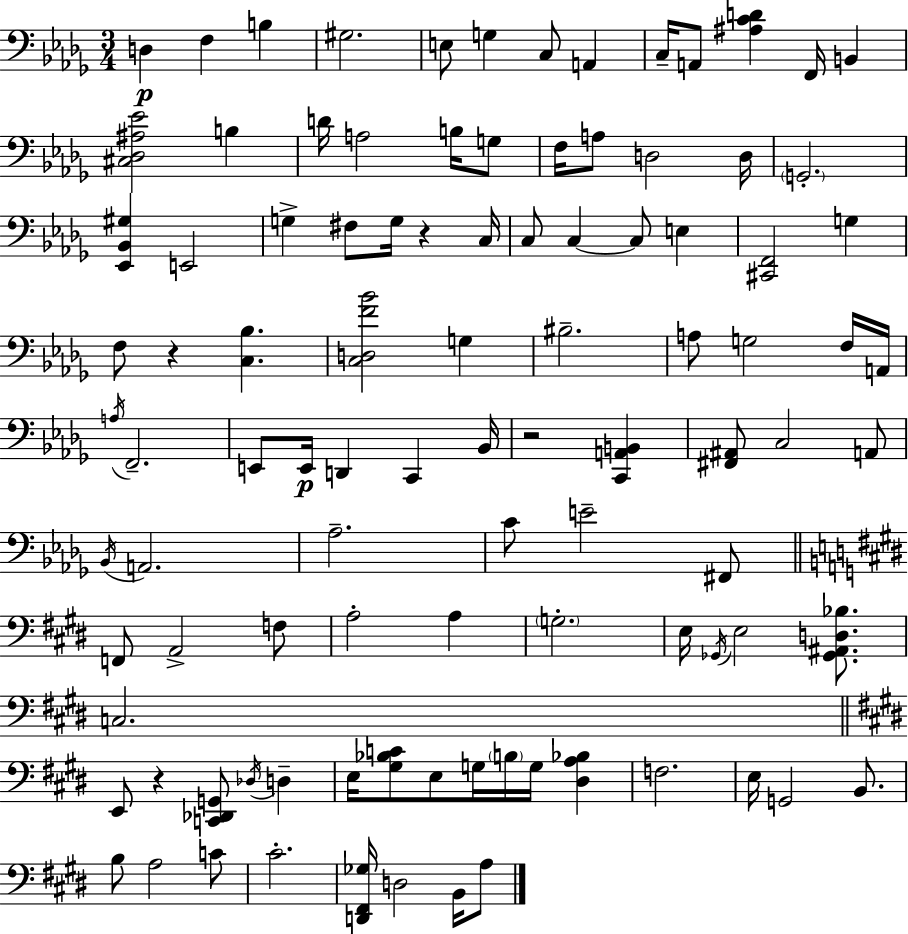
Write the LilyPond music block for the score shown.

{
  \clef bass
  \numericTimeSignature
  \time 3/4
  \key bes \minor
  d4\p f4 b4 | gis2. | e8 g4 c8 a,4 | c16-- a,8 <ais c' d'>4 f,16 b,4 | \break <cis des ais ees'>2 b4 | d'16 a2 b16 g8 | f16 a8 d2 d16 | \parenthesize g,2.-. | \break <ees, bes, gis>4 e,2 | g4-> fis8 g16 r4 c16 | c8 c4~ c8 e4 | <cis, f,>2 g4 | \break f8 r4 <c bes>4. | <c d f' bes'>2 g4 | bis2.-- | a8 g2 f16 a,16 | \break \acciaccatura { a16 } f,2.-- | e,8 e,16\p d,4 c,4 bes,16 | r2 <c, a, b,>4 | <fis, ais,>8 c2 a,8 | \break \acciaccatura { bes,16 } a,2. | aes2.-- | c'8 e'2-- fis,8 | \bar "||" \break \key e \major f,8 a,2-> f8 | a2-. a4 | \parenthesize g2.-. | e16 \acciaccatura { ges,16 } e2 <ges, ais, d bes>8. | \break c2. | \bar "||" \break \key e \major e,8 r4 <c, des, g,>8 \acciaccatura { des16 } d4-- | e16 <gis bes c'>8 e8 g16 \parenthesize b16 g16 <dis a bes>4 | f2. | e16 g,2 b,8. | \break b8 a2 c'8 | cis'2.-. | <d, fis, ges>16 d2 b,16 a8 | \bar "|."
}